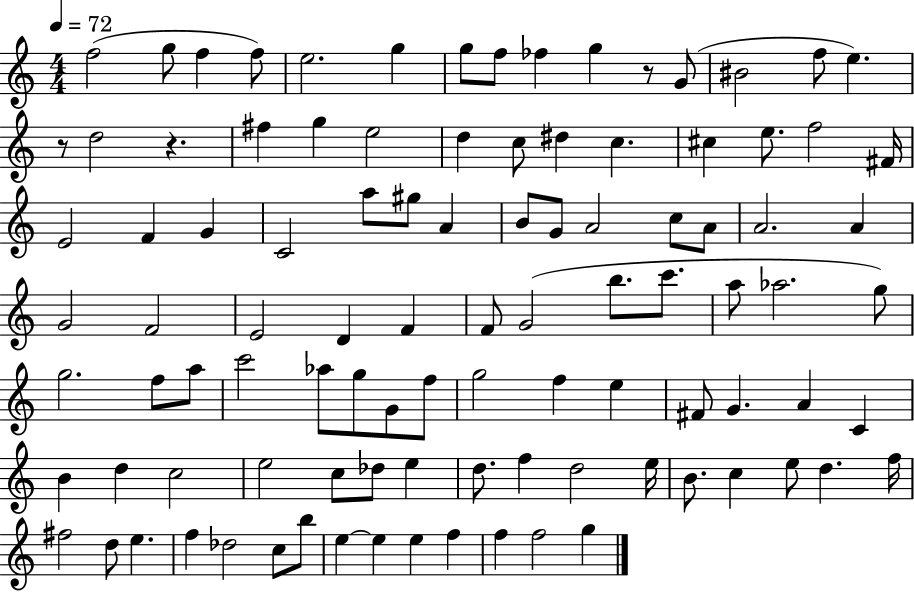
{
  \clef treble
  \numericTimeSignature
  \time 4/4
  \key c \major
  \tempo 4 = 72
  f''2( g''8 f''4 f''8) | e''2. g''4 | g''8 f''8 fes''4 g''4 r8 g'8( | bis'2 f''8 e''4.) | \break r8 d''2 r4. | fis''4 g''4 e''2 | d''4 c''8 dis''4 c''4. | cis''4 e''8. f''2 fis'16 | \break e'2 f'4 g'4 | c'2 a''8 gis''8 a'4 | b'8 g'8 a'2 c''8 a'8 | a'2. a'4 | \break g'2 f'2 | e'2 d'4 f'4 | f'8 g'2( b''8. c'''8. | a''8 aes''2. g''8) | \break g''2. f''8 a''8 | c'''2 aes''8 g''8 g'8 f''8 | g''2 f''4 e''4 | fis'8 g'4. a'4 c'4 | \break b'4 d''4 c''2 | e''2 c''8 des''8 e''4 | d''8. f''4 d''2 e''16 | b'8. c''4 e''8 d''4. f''16 | \break fis''2 d''8 e''4. | f''4 des''2 c''8 b''8 | e''4~ e''4 e''4 f''4 | f''4 f''2 g''4 | \break \bar "|."
}